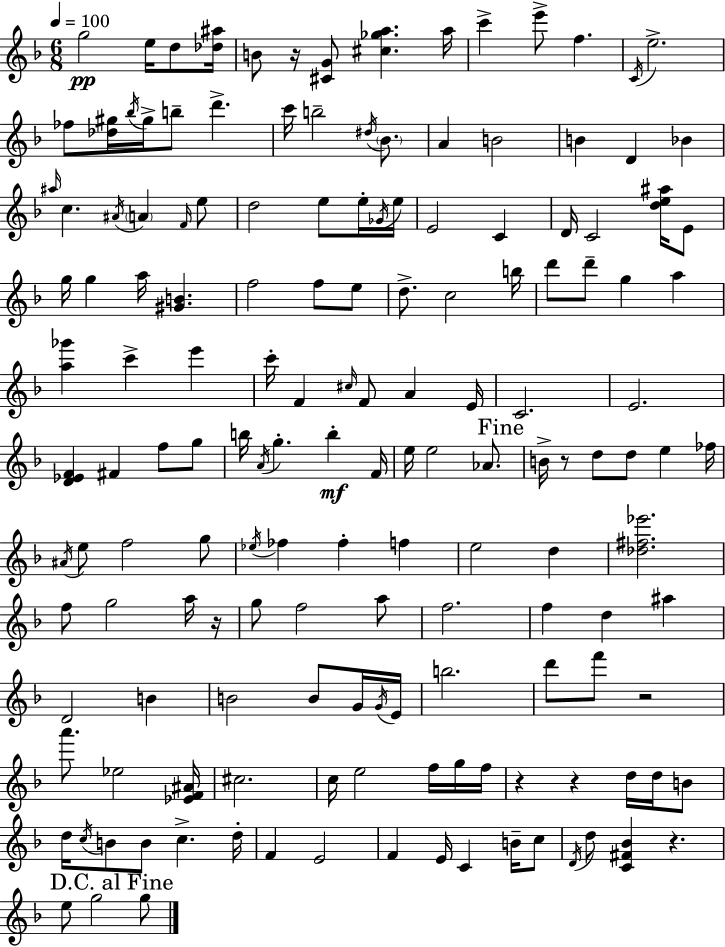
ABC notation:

X:1
T:
M:6/8
L:1/8
Q:1/4=100
K:F
!pp!g4 e/2 d [_d^a]/2 | =B z/2 [^CG] [^c_ga]3 a/2 | !accent!c'2 !accent!e' f3 | {/C/2} !accent!e6 |
_f [_d^g]/2 {/b/2} !accent!^g/2 !tenuto!=b !accent!=d'3 | c'/2 !tenuto!=b4 {/^d/2} _B3/2 | A2 =B4 | =B2 D2 _B2 |
{^a/2} c3 {/^A/2} =A2 {F/2} e | d4 e .e/2 {/_G/2} e/2 | E4 C2 | D/2 C4 [de^a]/2 E |
g/2 g2 a/2 [^G=B]3 | f4 f e | !accent!d3/2 c4 =b/2 | d' !tenuto!d' g2 a2 |
[a_g']2 !accent!c'2 e'2 | .c'/2 F2 {^c/2} F A2 E/2 | C6 | E6 |
[D_EF]2 ^F2 =f g | =b/2 {/A/2} .g3 !mf!.=b2 F/2 | e/2 e4 _A3/2 "^Fine"| !accent!=B/2 z d d e2 _f/2 |
{/^A/2} e f4 g | {/_e/2} _f2 ._f2 =f2 | e4 d2 | [_d^f_e']6 |
f g4 a/2 z/2 | g f4 a | f6 | f2 d2 ^a2 |
D4 =B2 | =B4 =B G/2 {/G/2} E/2 | =b6 | d' f' z4 |
a'3/2 _e4 [_EF^A]/2 | ^c6 | c/2 e4 f/2 g/2 f/2 | z2 z2 d/2 d/2 =B |
d/2 {/c/2} =B =B !accent!c3 .d/2 | F2 E4 | F2 E/2 C2 !tenuto!=B/2 c | {/D/2} d [C^FB]2 z3 |
e g4 g "^D.C. al Fine"|]